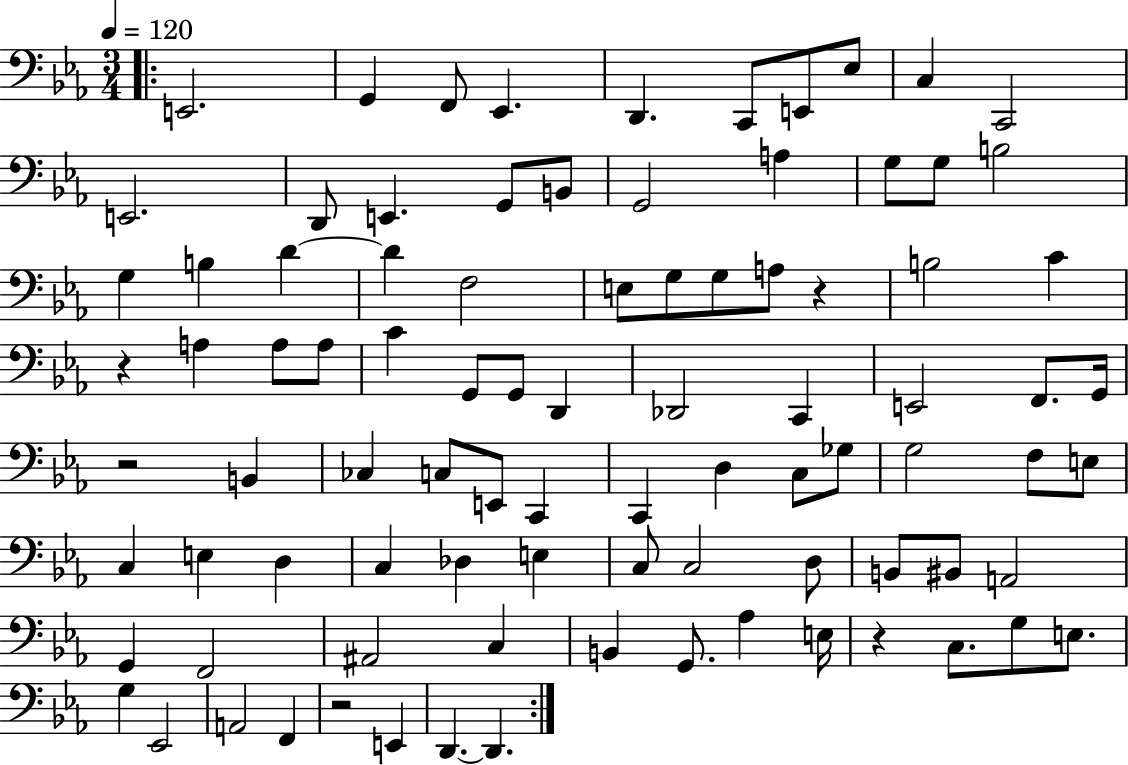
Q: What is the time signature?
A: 3/4